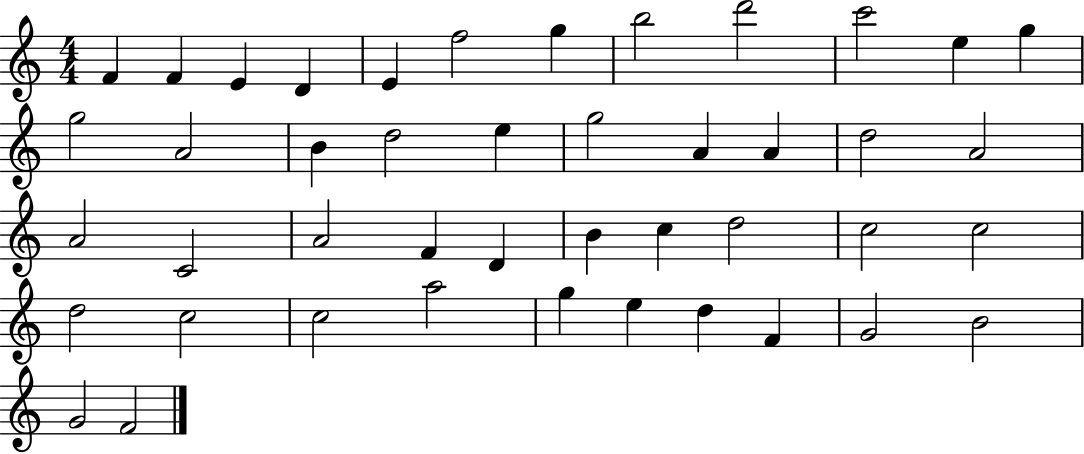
X:1
T:
M:4/4
L:1/8
K:C
F2 F2 E2 D2 | E2 f4 g2 | b4 d'4 | c'4 e2 g2 |
g4 A4 | B2 d4 e2 | g4 A2 A2 | d4 A4 |
A4 C4 | A4 F2 D2 | B2 c2 d4 | c4 c4 |
d4 c4 | c4 a4 | g2 e2 d2 F2 | G4 B4 |
G4 F4 |]